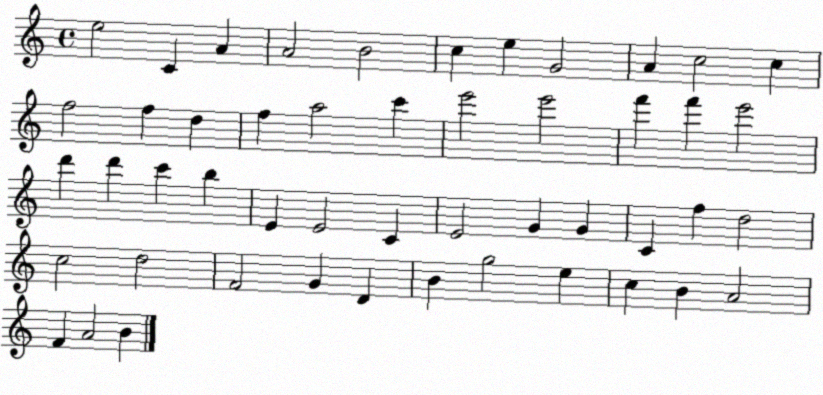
X:1
T:
M:C
L:1/8
K:C
e4 C2 A2 | A4 B4 | c2 e2 G4 | A2 c4 c2 |
f4 f2 d2 | f2 a4 c'2 | e'4 e'4 | f'2 f'2 e'4 |
d'2 d'2 c'2 b2 | E2 E4 C2 | E4 G2 G2 | C2 f2 d4 |
c4 d4 | F4 G2 D2 | B2 g4 e2 | c2 B2 A4 |
F2 A4 B2 |]